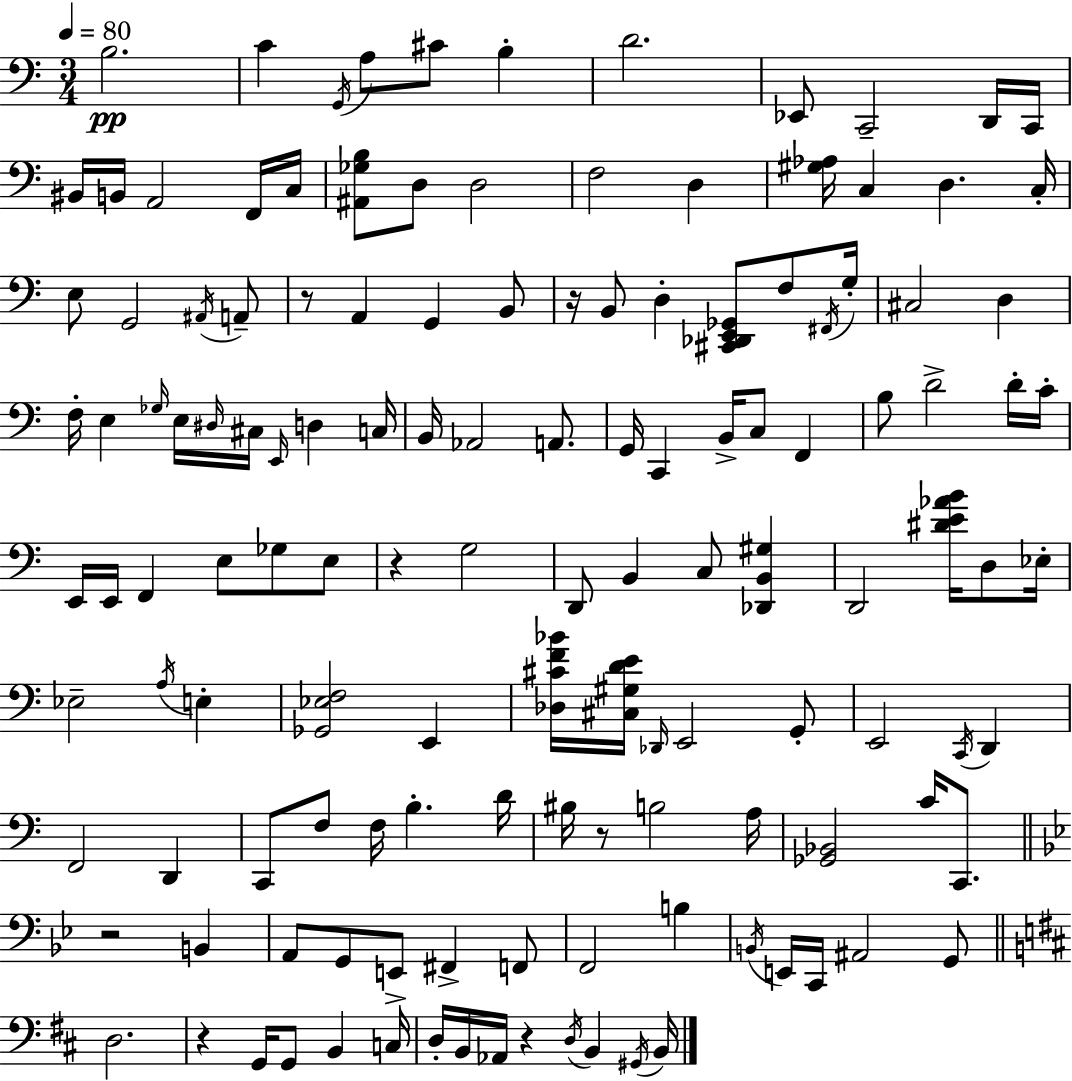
{
  \clef bass
  \numericTimeSignature
  \time 3/4
  \key c \major
  \tempo 4 = 80
  b2.\pp | c'4 \acciaccatura { g,16 } a8 cis'8 b4-. | d'2. | ees,8 c,2-- d,16 c,16 | \break bis,16 b,16 a,2 f,16 c16 | <ais, ges b>8 d8 d2 | f2 d4 | <gis aes>16 c4 d4. c16-. | \break e8 g,2 \acciaccatura { ais,16 } a,8-- | r8 a,4 g,4 b,8 | r16 b,8 d4-. <cis, des, e, ges,>8 f8 \acciaccatura { fis,16 } g16-. | cis2 d4 | \break f16-. e4 \grace { ges16 } e16 \grace { dis16 } cis16 \grace { e,16 } d4 c16 | b,16 aes,2 a,8. | g,16 c,4 b,16-> c8 f,4 | b8 d'2-> d'16-. c'16-. | \break e,16 e,16 f,4 e8 ges8 e8 | r4 g2 | d,8 b,4 c8 <des, b, gis>4 | d,2 <dis' e' aes' b'>16 d8 ees16-. | \break ees2-- \acciaccatura { a16 } e4-. | <ges, ees f>2 e,4 | <des cis' f' bes'>16 <cis gis d' e'>16 \grace { des,16 } e,2 g,8-. | e,2 \acciaccatura { c,16 } d,4 | \break f,2 d,4 | c,8 f8 f16 b4.-. d'16 | bis16 r8 b2 a16 | <ges, bes,>2 c'16 c,8. | \break \bar "||" \break \key bes \major r2 b,4 | a,8 g,8 e,8-> fis,4-> f,8 | f,2 b4 | \acciaccatura { b,16 } e,16 c,16 ais,2 g,8 | \break \bar "||" \break \key d \major d2. | r4 g,16 g,8 b,4 c16 | d16-. b,16 aes,16 r4 \acciaccatura { d16 } b,4 \acciaccatura { gis,16 } b,16 | \bar "|."
}